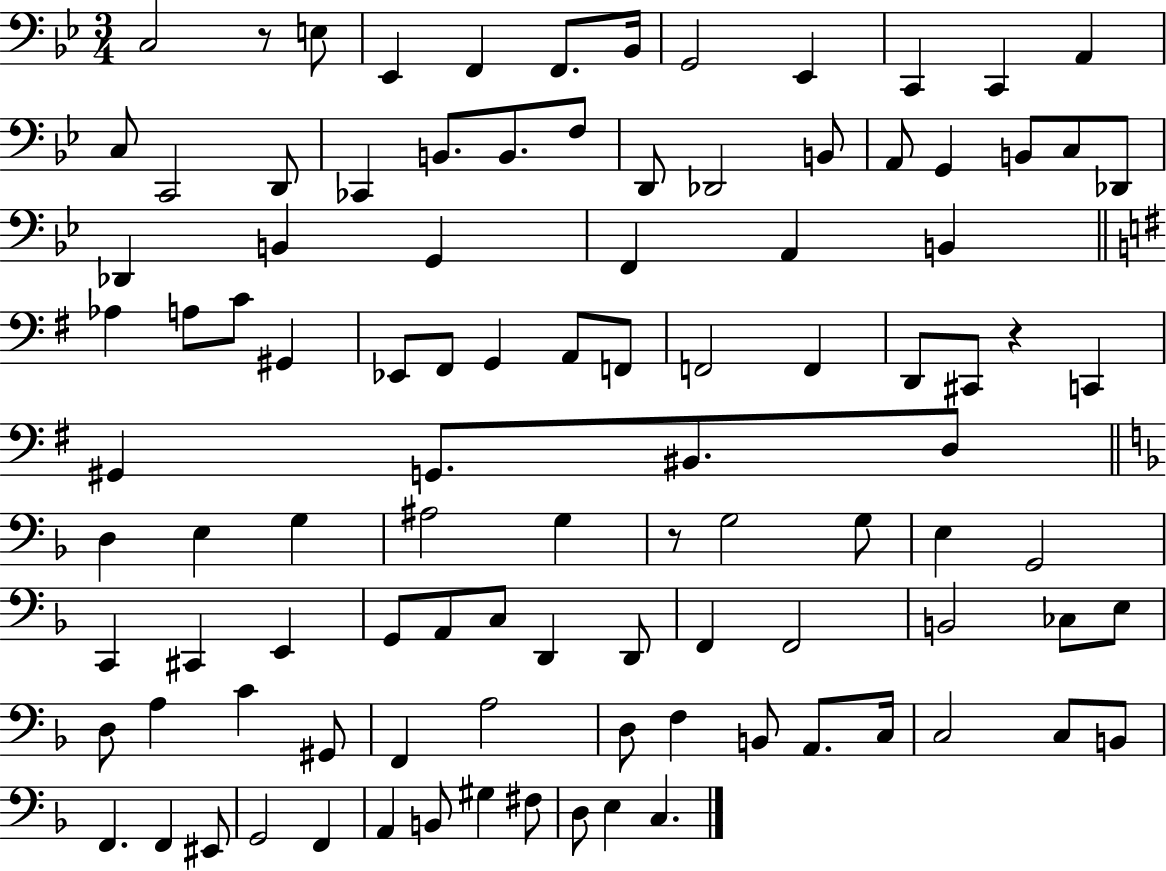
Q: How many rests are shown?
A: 3